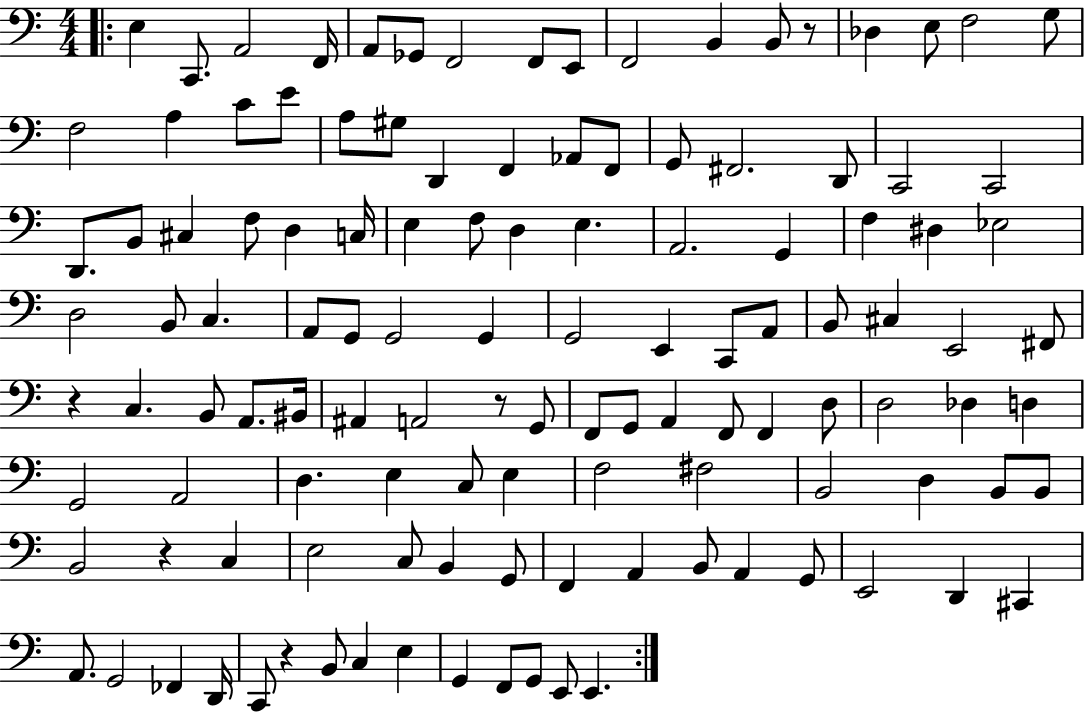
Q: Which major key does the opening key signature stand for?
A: C major